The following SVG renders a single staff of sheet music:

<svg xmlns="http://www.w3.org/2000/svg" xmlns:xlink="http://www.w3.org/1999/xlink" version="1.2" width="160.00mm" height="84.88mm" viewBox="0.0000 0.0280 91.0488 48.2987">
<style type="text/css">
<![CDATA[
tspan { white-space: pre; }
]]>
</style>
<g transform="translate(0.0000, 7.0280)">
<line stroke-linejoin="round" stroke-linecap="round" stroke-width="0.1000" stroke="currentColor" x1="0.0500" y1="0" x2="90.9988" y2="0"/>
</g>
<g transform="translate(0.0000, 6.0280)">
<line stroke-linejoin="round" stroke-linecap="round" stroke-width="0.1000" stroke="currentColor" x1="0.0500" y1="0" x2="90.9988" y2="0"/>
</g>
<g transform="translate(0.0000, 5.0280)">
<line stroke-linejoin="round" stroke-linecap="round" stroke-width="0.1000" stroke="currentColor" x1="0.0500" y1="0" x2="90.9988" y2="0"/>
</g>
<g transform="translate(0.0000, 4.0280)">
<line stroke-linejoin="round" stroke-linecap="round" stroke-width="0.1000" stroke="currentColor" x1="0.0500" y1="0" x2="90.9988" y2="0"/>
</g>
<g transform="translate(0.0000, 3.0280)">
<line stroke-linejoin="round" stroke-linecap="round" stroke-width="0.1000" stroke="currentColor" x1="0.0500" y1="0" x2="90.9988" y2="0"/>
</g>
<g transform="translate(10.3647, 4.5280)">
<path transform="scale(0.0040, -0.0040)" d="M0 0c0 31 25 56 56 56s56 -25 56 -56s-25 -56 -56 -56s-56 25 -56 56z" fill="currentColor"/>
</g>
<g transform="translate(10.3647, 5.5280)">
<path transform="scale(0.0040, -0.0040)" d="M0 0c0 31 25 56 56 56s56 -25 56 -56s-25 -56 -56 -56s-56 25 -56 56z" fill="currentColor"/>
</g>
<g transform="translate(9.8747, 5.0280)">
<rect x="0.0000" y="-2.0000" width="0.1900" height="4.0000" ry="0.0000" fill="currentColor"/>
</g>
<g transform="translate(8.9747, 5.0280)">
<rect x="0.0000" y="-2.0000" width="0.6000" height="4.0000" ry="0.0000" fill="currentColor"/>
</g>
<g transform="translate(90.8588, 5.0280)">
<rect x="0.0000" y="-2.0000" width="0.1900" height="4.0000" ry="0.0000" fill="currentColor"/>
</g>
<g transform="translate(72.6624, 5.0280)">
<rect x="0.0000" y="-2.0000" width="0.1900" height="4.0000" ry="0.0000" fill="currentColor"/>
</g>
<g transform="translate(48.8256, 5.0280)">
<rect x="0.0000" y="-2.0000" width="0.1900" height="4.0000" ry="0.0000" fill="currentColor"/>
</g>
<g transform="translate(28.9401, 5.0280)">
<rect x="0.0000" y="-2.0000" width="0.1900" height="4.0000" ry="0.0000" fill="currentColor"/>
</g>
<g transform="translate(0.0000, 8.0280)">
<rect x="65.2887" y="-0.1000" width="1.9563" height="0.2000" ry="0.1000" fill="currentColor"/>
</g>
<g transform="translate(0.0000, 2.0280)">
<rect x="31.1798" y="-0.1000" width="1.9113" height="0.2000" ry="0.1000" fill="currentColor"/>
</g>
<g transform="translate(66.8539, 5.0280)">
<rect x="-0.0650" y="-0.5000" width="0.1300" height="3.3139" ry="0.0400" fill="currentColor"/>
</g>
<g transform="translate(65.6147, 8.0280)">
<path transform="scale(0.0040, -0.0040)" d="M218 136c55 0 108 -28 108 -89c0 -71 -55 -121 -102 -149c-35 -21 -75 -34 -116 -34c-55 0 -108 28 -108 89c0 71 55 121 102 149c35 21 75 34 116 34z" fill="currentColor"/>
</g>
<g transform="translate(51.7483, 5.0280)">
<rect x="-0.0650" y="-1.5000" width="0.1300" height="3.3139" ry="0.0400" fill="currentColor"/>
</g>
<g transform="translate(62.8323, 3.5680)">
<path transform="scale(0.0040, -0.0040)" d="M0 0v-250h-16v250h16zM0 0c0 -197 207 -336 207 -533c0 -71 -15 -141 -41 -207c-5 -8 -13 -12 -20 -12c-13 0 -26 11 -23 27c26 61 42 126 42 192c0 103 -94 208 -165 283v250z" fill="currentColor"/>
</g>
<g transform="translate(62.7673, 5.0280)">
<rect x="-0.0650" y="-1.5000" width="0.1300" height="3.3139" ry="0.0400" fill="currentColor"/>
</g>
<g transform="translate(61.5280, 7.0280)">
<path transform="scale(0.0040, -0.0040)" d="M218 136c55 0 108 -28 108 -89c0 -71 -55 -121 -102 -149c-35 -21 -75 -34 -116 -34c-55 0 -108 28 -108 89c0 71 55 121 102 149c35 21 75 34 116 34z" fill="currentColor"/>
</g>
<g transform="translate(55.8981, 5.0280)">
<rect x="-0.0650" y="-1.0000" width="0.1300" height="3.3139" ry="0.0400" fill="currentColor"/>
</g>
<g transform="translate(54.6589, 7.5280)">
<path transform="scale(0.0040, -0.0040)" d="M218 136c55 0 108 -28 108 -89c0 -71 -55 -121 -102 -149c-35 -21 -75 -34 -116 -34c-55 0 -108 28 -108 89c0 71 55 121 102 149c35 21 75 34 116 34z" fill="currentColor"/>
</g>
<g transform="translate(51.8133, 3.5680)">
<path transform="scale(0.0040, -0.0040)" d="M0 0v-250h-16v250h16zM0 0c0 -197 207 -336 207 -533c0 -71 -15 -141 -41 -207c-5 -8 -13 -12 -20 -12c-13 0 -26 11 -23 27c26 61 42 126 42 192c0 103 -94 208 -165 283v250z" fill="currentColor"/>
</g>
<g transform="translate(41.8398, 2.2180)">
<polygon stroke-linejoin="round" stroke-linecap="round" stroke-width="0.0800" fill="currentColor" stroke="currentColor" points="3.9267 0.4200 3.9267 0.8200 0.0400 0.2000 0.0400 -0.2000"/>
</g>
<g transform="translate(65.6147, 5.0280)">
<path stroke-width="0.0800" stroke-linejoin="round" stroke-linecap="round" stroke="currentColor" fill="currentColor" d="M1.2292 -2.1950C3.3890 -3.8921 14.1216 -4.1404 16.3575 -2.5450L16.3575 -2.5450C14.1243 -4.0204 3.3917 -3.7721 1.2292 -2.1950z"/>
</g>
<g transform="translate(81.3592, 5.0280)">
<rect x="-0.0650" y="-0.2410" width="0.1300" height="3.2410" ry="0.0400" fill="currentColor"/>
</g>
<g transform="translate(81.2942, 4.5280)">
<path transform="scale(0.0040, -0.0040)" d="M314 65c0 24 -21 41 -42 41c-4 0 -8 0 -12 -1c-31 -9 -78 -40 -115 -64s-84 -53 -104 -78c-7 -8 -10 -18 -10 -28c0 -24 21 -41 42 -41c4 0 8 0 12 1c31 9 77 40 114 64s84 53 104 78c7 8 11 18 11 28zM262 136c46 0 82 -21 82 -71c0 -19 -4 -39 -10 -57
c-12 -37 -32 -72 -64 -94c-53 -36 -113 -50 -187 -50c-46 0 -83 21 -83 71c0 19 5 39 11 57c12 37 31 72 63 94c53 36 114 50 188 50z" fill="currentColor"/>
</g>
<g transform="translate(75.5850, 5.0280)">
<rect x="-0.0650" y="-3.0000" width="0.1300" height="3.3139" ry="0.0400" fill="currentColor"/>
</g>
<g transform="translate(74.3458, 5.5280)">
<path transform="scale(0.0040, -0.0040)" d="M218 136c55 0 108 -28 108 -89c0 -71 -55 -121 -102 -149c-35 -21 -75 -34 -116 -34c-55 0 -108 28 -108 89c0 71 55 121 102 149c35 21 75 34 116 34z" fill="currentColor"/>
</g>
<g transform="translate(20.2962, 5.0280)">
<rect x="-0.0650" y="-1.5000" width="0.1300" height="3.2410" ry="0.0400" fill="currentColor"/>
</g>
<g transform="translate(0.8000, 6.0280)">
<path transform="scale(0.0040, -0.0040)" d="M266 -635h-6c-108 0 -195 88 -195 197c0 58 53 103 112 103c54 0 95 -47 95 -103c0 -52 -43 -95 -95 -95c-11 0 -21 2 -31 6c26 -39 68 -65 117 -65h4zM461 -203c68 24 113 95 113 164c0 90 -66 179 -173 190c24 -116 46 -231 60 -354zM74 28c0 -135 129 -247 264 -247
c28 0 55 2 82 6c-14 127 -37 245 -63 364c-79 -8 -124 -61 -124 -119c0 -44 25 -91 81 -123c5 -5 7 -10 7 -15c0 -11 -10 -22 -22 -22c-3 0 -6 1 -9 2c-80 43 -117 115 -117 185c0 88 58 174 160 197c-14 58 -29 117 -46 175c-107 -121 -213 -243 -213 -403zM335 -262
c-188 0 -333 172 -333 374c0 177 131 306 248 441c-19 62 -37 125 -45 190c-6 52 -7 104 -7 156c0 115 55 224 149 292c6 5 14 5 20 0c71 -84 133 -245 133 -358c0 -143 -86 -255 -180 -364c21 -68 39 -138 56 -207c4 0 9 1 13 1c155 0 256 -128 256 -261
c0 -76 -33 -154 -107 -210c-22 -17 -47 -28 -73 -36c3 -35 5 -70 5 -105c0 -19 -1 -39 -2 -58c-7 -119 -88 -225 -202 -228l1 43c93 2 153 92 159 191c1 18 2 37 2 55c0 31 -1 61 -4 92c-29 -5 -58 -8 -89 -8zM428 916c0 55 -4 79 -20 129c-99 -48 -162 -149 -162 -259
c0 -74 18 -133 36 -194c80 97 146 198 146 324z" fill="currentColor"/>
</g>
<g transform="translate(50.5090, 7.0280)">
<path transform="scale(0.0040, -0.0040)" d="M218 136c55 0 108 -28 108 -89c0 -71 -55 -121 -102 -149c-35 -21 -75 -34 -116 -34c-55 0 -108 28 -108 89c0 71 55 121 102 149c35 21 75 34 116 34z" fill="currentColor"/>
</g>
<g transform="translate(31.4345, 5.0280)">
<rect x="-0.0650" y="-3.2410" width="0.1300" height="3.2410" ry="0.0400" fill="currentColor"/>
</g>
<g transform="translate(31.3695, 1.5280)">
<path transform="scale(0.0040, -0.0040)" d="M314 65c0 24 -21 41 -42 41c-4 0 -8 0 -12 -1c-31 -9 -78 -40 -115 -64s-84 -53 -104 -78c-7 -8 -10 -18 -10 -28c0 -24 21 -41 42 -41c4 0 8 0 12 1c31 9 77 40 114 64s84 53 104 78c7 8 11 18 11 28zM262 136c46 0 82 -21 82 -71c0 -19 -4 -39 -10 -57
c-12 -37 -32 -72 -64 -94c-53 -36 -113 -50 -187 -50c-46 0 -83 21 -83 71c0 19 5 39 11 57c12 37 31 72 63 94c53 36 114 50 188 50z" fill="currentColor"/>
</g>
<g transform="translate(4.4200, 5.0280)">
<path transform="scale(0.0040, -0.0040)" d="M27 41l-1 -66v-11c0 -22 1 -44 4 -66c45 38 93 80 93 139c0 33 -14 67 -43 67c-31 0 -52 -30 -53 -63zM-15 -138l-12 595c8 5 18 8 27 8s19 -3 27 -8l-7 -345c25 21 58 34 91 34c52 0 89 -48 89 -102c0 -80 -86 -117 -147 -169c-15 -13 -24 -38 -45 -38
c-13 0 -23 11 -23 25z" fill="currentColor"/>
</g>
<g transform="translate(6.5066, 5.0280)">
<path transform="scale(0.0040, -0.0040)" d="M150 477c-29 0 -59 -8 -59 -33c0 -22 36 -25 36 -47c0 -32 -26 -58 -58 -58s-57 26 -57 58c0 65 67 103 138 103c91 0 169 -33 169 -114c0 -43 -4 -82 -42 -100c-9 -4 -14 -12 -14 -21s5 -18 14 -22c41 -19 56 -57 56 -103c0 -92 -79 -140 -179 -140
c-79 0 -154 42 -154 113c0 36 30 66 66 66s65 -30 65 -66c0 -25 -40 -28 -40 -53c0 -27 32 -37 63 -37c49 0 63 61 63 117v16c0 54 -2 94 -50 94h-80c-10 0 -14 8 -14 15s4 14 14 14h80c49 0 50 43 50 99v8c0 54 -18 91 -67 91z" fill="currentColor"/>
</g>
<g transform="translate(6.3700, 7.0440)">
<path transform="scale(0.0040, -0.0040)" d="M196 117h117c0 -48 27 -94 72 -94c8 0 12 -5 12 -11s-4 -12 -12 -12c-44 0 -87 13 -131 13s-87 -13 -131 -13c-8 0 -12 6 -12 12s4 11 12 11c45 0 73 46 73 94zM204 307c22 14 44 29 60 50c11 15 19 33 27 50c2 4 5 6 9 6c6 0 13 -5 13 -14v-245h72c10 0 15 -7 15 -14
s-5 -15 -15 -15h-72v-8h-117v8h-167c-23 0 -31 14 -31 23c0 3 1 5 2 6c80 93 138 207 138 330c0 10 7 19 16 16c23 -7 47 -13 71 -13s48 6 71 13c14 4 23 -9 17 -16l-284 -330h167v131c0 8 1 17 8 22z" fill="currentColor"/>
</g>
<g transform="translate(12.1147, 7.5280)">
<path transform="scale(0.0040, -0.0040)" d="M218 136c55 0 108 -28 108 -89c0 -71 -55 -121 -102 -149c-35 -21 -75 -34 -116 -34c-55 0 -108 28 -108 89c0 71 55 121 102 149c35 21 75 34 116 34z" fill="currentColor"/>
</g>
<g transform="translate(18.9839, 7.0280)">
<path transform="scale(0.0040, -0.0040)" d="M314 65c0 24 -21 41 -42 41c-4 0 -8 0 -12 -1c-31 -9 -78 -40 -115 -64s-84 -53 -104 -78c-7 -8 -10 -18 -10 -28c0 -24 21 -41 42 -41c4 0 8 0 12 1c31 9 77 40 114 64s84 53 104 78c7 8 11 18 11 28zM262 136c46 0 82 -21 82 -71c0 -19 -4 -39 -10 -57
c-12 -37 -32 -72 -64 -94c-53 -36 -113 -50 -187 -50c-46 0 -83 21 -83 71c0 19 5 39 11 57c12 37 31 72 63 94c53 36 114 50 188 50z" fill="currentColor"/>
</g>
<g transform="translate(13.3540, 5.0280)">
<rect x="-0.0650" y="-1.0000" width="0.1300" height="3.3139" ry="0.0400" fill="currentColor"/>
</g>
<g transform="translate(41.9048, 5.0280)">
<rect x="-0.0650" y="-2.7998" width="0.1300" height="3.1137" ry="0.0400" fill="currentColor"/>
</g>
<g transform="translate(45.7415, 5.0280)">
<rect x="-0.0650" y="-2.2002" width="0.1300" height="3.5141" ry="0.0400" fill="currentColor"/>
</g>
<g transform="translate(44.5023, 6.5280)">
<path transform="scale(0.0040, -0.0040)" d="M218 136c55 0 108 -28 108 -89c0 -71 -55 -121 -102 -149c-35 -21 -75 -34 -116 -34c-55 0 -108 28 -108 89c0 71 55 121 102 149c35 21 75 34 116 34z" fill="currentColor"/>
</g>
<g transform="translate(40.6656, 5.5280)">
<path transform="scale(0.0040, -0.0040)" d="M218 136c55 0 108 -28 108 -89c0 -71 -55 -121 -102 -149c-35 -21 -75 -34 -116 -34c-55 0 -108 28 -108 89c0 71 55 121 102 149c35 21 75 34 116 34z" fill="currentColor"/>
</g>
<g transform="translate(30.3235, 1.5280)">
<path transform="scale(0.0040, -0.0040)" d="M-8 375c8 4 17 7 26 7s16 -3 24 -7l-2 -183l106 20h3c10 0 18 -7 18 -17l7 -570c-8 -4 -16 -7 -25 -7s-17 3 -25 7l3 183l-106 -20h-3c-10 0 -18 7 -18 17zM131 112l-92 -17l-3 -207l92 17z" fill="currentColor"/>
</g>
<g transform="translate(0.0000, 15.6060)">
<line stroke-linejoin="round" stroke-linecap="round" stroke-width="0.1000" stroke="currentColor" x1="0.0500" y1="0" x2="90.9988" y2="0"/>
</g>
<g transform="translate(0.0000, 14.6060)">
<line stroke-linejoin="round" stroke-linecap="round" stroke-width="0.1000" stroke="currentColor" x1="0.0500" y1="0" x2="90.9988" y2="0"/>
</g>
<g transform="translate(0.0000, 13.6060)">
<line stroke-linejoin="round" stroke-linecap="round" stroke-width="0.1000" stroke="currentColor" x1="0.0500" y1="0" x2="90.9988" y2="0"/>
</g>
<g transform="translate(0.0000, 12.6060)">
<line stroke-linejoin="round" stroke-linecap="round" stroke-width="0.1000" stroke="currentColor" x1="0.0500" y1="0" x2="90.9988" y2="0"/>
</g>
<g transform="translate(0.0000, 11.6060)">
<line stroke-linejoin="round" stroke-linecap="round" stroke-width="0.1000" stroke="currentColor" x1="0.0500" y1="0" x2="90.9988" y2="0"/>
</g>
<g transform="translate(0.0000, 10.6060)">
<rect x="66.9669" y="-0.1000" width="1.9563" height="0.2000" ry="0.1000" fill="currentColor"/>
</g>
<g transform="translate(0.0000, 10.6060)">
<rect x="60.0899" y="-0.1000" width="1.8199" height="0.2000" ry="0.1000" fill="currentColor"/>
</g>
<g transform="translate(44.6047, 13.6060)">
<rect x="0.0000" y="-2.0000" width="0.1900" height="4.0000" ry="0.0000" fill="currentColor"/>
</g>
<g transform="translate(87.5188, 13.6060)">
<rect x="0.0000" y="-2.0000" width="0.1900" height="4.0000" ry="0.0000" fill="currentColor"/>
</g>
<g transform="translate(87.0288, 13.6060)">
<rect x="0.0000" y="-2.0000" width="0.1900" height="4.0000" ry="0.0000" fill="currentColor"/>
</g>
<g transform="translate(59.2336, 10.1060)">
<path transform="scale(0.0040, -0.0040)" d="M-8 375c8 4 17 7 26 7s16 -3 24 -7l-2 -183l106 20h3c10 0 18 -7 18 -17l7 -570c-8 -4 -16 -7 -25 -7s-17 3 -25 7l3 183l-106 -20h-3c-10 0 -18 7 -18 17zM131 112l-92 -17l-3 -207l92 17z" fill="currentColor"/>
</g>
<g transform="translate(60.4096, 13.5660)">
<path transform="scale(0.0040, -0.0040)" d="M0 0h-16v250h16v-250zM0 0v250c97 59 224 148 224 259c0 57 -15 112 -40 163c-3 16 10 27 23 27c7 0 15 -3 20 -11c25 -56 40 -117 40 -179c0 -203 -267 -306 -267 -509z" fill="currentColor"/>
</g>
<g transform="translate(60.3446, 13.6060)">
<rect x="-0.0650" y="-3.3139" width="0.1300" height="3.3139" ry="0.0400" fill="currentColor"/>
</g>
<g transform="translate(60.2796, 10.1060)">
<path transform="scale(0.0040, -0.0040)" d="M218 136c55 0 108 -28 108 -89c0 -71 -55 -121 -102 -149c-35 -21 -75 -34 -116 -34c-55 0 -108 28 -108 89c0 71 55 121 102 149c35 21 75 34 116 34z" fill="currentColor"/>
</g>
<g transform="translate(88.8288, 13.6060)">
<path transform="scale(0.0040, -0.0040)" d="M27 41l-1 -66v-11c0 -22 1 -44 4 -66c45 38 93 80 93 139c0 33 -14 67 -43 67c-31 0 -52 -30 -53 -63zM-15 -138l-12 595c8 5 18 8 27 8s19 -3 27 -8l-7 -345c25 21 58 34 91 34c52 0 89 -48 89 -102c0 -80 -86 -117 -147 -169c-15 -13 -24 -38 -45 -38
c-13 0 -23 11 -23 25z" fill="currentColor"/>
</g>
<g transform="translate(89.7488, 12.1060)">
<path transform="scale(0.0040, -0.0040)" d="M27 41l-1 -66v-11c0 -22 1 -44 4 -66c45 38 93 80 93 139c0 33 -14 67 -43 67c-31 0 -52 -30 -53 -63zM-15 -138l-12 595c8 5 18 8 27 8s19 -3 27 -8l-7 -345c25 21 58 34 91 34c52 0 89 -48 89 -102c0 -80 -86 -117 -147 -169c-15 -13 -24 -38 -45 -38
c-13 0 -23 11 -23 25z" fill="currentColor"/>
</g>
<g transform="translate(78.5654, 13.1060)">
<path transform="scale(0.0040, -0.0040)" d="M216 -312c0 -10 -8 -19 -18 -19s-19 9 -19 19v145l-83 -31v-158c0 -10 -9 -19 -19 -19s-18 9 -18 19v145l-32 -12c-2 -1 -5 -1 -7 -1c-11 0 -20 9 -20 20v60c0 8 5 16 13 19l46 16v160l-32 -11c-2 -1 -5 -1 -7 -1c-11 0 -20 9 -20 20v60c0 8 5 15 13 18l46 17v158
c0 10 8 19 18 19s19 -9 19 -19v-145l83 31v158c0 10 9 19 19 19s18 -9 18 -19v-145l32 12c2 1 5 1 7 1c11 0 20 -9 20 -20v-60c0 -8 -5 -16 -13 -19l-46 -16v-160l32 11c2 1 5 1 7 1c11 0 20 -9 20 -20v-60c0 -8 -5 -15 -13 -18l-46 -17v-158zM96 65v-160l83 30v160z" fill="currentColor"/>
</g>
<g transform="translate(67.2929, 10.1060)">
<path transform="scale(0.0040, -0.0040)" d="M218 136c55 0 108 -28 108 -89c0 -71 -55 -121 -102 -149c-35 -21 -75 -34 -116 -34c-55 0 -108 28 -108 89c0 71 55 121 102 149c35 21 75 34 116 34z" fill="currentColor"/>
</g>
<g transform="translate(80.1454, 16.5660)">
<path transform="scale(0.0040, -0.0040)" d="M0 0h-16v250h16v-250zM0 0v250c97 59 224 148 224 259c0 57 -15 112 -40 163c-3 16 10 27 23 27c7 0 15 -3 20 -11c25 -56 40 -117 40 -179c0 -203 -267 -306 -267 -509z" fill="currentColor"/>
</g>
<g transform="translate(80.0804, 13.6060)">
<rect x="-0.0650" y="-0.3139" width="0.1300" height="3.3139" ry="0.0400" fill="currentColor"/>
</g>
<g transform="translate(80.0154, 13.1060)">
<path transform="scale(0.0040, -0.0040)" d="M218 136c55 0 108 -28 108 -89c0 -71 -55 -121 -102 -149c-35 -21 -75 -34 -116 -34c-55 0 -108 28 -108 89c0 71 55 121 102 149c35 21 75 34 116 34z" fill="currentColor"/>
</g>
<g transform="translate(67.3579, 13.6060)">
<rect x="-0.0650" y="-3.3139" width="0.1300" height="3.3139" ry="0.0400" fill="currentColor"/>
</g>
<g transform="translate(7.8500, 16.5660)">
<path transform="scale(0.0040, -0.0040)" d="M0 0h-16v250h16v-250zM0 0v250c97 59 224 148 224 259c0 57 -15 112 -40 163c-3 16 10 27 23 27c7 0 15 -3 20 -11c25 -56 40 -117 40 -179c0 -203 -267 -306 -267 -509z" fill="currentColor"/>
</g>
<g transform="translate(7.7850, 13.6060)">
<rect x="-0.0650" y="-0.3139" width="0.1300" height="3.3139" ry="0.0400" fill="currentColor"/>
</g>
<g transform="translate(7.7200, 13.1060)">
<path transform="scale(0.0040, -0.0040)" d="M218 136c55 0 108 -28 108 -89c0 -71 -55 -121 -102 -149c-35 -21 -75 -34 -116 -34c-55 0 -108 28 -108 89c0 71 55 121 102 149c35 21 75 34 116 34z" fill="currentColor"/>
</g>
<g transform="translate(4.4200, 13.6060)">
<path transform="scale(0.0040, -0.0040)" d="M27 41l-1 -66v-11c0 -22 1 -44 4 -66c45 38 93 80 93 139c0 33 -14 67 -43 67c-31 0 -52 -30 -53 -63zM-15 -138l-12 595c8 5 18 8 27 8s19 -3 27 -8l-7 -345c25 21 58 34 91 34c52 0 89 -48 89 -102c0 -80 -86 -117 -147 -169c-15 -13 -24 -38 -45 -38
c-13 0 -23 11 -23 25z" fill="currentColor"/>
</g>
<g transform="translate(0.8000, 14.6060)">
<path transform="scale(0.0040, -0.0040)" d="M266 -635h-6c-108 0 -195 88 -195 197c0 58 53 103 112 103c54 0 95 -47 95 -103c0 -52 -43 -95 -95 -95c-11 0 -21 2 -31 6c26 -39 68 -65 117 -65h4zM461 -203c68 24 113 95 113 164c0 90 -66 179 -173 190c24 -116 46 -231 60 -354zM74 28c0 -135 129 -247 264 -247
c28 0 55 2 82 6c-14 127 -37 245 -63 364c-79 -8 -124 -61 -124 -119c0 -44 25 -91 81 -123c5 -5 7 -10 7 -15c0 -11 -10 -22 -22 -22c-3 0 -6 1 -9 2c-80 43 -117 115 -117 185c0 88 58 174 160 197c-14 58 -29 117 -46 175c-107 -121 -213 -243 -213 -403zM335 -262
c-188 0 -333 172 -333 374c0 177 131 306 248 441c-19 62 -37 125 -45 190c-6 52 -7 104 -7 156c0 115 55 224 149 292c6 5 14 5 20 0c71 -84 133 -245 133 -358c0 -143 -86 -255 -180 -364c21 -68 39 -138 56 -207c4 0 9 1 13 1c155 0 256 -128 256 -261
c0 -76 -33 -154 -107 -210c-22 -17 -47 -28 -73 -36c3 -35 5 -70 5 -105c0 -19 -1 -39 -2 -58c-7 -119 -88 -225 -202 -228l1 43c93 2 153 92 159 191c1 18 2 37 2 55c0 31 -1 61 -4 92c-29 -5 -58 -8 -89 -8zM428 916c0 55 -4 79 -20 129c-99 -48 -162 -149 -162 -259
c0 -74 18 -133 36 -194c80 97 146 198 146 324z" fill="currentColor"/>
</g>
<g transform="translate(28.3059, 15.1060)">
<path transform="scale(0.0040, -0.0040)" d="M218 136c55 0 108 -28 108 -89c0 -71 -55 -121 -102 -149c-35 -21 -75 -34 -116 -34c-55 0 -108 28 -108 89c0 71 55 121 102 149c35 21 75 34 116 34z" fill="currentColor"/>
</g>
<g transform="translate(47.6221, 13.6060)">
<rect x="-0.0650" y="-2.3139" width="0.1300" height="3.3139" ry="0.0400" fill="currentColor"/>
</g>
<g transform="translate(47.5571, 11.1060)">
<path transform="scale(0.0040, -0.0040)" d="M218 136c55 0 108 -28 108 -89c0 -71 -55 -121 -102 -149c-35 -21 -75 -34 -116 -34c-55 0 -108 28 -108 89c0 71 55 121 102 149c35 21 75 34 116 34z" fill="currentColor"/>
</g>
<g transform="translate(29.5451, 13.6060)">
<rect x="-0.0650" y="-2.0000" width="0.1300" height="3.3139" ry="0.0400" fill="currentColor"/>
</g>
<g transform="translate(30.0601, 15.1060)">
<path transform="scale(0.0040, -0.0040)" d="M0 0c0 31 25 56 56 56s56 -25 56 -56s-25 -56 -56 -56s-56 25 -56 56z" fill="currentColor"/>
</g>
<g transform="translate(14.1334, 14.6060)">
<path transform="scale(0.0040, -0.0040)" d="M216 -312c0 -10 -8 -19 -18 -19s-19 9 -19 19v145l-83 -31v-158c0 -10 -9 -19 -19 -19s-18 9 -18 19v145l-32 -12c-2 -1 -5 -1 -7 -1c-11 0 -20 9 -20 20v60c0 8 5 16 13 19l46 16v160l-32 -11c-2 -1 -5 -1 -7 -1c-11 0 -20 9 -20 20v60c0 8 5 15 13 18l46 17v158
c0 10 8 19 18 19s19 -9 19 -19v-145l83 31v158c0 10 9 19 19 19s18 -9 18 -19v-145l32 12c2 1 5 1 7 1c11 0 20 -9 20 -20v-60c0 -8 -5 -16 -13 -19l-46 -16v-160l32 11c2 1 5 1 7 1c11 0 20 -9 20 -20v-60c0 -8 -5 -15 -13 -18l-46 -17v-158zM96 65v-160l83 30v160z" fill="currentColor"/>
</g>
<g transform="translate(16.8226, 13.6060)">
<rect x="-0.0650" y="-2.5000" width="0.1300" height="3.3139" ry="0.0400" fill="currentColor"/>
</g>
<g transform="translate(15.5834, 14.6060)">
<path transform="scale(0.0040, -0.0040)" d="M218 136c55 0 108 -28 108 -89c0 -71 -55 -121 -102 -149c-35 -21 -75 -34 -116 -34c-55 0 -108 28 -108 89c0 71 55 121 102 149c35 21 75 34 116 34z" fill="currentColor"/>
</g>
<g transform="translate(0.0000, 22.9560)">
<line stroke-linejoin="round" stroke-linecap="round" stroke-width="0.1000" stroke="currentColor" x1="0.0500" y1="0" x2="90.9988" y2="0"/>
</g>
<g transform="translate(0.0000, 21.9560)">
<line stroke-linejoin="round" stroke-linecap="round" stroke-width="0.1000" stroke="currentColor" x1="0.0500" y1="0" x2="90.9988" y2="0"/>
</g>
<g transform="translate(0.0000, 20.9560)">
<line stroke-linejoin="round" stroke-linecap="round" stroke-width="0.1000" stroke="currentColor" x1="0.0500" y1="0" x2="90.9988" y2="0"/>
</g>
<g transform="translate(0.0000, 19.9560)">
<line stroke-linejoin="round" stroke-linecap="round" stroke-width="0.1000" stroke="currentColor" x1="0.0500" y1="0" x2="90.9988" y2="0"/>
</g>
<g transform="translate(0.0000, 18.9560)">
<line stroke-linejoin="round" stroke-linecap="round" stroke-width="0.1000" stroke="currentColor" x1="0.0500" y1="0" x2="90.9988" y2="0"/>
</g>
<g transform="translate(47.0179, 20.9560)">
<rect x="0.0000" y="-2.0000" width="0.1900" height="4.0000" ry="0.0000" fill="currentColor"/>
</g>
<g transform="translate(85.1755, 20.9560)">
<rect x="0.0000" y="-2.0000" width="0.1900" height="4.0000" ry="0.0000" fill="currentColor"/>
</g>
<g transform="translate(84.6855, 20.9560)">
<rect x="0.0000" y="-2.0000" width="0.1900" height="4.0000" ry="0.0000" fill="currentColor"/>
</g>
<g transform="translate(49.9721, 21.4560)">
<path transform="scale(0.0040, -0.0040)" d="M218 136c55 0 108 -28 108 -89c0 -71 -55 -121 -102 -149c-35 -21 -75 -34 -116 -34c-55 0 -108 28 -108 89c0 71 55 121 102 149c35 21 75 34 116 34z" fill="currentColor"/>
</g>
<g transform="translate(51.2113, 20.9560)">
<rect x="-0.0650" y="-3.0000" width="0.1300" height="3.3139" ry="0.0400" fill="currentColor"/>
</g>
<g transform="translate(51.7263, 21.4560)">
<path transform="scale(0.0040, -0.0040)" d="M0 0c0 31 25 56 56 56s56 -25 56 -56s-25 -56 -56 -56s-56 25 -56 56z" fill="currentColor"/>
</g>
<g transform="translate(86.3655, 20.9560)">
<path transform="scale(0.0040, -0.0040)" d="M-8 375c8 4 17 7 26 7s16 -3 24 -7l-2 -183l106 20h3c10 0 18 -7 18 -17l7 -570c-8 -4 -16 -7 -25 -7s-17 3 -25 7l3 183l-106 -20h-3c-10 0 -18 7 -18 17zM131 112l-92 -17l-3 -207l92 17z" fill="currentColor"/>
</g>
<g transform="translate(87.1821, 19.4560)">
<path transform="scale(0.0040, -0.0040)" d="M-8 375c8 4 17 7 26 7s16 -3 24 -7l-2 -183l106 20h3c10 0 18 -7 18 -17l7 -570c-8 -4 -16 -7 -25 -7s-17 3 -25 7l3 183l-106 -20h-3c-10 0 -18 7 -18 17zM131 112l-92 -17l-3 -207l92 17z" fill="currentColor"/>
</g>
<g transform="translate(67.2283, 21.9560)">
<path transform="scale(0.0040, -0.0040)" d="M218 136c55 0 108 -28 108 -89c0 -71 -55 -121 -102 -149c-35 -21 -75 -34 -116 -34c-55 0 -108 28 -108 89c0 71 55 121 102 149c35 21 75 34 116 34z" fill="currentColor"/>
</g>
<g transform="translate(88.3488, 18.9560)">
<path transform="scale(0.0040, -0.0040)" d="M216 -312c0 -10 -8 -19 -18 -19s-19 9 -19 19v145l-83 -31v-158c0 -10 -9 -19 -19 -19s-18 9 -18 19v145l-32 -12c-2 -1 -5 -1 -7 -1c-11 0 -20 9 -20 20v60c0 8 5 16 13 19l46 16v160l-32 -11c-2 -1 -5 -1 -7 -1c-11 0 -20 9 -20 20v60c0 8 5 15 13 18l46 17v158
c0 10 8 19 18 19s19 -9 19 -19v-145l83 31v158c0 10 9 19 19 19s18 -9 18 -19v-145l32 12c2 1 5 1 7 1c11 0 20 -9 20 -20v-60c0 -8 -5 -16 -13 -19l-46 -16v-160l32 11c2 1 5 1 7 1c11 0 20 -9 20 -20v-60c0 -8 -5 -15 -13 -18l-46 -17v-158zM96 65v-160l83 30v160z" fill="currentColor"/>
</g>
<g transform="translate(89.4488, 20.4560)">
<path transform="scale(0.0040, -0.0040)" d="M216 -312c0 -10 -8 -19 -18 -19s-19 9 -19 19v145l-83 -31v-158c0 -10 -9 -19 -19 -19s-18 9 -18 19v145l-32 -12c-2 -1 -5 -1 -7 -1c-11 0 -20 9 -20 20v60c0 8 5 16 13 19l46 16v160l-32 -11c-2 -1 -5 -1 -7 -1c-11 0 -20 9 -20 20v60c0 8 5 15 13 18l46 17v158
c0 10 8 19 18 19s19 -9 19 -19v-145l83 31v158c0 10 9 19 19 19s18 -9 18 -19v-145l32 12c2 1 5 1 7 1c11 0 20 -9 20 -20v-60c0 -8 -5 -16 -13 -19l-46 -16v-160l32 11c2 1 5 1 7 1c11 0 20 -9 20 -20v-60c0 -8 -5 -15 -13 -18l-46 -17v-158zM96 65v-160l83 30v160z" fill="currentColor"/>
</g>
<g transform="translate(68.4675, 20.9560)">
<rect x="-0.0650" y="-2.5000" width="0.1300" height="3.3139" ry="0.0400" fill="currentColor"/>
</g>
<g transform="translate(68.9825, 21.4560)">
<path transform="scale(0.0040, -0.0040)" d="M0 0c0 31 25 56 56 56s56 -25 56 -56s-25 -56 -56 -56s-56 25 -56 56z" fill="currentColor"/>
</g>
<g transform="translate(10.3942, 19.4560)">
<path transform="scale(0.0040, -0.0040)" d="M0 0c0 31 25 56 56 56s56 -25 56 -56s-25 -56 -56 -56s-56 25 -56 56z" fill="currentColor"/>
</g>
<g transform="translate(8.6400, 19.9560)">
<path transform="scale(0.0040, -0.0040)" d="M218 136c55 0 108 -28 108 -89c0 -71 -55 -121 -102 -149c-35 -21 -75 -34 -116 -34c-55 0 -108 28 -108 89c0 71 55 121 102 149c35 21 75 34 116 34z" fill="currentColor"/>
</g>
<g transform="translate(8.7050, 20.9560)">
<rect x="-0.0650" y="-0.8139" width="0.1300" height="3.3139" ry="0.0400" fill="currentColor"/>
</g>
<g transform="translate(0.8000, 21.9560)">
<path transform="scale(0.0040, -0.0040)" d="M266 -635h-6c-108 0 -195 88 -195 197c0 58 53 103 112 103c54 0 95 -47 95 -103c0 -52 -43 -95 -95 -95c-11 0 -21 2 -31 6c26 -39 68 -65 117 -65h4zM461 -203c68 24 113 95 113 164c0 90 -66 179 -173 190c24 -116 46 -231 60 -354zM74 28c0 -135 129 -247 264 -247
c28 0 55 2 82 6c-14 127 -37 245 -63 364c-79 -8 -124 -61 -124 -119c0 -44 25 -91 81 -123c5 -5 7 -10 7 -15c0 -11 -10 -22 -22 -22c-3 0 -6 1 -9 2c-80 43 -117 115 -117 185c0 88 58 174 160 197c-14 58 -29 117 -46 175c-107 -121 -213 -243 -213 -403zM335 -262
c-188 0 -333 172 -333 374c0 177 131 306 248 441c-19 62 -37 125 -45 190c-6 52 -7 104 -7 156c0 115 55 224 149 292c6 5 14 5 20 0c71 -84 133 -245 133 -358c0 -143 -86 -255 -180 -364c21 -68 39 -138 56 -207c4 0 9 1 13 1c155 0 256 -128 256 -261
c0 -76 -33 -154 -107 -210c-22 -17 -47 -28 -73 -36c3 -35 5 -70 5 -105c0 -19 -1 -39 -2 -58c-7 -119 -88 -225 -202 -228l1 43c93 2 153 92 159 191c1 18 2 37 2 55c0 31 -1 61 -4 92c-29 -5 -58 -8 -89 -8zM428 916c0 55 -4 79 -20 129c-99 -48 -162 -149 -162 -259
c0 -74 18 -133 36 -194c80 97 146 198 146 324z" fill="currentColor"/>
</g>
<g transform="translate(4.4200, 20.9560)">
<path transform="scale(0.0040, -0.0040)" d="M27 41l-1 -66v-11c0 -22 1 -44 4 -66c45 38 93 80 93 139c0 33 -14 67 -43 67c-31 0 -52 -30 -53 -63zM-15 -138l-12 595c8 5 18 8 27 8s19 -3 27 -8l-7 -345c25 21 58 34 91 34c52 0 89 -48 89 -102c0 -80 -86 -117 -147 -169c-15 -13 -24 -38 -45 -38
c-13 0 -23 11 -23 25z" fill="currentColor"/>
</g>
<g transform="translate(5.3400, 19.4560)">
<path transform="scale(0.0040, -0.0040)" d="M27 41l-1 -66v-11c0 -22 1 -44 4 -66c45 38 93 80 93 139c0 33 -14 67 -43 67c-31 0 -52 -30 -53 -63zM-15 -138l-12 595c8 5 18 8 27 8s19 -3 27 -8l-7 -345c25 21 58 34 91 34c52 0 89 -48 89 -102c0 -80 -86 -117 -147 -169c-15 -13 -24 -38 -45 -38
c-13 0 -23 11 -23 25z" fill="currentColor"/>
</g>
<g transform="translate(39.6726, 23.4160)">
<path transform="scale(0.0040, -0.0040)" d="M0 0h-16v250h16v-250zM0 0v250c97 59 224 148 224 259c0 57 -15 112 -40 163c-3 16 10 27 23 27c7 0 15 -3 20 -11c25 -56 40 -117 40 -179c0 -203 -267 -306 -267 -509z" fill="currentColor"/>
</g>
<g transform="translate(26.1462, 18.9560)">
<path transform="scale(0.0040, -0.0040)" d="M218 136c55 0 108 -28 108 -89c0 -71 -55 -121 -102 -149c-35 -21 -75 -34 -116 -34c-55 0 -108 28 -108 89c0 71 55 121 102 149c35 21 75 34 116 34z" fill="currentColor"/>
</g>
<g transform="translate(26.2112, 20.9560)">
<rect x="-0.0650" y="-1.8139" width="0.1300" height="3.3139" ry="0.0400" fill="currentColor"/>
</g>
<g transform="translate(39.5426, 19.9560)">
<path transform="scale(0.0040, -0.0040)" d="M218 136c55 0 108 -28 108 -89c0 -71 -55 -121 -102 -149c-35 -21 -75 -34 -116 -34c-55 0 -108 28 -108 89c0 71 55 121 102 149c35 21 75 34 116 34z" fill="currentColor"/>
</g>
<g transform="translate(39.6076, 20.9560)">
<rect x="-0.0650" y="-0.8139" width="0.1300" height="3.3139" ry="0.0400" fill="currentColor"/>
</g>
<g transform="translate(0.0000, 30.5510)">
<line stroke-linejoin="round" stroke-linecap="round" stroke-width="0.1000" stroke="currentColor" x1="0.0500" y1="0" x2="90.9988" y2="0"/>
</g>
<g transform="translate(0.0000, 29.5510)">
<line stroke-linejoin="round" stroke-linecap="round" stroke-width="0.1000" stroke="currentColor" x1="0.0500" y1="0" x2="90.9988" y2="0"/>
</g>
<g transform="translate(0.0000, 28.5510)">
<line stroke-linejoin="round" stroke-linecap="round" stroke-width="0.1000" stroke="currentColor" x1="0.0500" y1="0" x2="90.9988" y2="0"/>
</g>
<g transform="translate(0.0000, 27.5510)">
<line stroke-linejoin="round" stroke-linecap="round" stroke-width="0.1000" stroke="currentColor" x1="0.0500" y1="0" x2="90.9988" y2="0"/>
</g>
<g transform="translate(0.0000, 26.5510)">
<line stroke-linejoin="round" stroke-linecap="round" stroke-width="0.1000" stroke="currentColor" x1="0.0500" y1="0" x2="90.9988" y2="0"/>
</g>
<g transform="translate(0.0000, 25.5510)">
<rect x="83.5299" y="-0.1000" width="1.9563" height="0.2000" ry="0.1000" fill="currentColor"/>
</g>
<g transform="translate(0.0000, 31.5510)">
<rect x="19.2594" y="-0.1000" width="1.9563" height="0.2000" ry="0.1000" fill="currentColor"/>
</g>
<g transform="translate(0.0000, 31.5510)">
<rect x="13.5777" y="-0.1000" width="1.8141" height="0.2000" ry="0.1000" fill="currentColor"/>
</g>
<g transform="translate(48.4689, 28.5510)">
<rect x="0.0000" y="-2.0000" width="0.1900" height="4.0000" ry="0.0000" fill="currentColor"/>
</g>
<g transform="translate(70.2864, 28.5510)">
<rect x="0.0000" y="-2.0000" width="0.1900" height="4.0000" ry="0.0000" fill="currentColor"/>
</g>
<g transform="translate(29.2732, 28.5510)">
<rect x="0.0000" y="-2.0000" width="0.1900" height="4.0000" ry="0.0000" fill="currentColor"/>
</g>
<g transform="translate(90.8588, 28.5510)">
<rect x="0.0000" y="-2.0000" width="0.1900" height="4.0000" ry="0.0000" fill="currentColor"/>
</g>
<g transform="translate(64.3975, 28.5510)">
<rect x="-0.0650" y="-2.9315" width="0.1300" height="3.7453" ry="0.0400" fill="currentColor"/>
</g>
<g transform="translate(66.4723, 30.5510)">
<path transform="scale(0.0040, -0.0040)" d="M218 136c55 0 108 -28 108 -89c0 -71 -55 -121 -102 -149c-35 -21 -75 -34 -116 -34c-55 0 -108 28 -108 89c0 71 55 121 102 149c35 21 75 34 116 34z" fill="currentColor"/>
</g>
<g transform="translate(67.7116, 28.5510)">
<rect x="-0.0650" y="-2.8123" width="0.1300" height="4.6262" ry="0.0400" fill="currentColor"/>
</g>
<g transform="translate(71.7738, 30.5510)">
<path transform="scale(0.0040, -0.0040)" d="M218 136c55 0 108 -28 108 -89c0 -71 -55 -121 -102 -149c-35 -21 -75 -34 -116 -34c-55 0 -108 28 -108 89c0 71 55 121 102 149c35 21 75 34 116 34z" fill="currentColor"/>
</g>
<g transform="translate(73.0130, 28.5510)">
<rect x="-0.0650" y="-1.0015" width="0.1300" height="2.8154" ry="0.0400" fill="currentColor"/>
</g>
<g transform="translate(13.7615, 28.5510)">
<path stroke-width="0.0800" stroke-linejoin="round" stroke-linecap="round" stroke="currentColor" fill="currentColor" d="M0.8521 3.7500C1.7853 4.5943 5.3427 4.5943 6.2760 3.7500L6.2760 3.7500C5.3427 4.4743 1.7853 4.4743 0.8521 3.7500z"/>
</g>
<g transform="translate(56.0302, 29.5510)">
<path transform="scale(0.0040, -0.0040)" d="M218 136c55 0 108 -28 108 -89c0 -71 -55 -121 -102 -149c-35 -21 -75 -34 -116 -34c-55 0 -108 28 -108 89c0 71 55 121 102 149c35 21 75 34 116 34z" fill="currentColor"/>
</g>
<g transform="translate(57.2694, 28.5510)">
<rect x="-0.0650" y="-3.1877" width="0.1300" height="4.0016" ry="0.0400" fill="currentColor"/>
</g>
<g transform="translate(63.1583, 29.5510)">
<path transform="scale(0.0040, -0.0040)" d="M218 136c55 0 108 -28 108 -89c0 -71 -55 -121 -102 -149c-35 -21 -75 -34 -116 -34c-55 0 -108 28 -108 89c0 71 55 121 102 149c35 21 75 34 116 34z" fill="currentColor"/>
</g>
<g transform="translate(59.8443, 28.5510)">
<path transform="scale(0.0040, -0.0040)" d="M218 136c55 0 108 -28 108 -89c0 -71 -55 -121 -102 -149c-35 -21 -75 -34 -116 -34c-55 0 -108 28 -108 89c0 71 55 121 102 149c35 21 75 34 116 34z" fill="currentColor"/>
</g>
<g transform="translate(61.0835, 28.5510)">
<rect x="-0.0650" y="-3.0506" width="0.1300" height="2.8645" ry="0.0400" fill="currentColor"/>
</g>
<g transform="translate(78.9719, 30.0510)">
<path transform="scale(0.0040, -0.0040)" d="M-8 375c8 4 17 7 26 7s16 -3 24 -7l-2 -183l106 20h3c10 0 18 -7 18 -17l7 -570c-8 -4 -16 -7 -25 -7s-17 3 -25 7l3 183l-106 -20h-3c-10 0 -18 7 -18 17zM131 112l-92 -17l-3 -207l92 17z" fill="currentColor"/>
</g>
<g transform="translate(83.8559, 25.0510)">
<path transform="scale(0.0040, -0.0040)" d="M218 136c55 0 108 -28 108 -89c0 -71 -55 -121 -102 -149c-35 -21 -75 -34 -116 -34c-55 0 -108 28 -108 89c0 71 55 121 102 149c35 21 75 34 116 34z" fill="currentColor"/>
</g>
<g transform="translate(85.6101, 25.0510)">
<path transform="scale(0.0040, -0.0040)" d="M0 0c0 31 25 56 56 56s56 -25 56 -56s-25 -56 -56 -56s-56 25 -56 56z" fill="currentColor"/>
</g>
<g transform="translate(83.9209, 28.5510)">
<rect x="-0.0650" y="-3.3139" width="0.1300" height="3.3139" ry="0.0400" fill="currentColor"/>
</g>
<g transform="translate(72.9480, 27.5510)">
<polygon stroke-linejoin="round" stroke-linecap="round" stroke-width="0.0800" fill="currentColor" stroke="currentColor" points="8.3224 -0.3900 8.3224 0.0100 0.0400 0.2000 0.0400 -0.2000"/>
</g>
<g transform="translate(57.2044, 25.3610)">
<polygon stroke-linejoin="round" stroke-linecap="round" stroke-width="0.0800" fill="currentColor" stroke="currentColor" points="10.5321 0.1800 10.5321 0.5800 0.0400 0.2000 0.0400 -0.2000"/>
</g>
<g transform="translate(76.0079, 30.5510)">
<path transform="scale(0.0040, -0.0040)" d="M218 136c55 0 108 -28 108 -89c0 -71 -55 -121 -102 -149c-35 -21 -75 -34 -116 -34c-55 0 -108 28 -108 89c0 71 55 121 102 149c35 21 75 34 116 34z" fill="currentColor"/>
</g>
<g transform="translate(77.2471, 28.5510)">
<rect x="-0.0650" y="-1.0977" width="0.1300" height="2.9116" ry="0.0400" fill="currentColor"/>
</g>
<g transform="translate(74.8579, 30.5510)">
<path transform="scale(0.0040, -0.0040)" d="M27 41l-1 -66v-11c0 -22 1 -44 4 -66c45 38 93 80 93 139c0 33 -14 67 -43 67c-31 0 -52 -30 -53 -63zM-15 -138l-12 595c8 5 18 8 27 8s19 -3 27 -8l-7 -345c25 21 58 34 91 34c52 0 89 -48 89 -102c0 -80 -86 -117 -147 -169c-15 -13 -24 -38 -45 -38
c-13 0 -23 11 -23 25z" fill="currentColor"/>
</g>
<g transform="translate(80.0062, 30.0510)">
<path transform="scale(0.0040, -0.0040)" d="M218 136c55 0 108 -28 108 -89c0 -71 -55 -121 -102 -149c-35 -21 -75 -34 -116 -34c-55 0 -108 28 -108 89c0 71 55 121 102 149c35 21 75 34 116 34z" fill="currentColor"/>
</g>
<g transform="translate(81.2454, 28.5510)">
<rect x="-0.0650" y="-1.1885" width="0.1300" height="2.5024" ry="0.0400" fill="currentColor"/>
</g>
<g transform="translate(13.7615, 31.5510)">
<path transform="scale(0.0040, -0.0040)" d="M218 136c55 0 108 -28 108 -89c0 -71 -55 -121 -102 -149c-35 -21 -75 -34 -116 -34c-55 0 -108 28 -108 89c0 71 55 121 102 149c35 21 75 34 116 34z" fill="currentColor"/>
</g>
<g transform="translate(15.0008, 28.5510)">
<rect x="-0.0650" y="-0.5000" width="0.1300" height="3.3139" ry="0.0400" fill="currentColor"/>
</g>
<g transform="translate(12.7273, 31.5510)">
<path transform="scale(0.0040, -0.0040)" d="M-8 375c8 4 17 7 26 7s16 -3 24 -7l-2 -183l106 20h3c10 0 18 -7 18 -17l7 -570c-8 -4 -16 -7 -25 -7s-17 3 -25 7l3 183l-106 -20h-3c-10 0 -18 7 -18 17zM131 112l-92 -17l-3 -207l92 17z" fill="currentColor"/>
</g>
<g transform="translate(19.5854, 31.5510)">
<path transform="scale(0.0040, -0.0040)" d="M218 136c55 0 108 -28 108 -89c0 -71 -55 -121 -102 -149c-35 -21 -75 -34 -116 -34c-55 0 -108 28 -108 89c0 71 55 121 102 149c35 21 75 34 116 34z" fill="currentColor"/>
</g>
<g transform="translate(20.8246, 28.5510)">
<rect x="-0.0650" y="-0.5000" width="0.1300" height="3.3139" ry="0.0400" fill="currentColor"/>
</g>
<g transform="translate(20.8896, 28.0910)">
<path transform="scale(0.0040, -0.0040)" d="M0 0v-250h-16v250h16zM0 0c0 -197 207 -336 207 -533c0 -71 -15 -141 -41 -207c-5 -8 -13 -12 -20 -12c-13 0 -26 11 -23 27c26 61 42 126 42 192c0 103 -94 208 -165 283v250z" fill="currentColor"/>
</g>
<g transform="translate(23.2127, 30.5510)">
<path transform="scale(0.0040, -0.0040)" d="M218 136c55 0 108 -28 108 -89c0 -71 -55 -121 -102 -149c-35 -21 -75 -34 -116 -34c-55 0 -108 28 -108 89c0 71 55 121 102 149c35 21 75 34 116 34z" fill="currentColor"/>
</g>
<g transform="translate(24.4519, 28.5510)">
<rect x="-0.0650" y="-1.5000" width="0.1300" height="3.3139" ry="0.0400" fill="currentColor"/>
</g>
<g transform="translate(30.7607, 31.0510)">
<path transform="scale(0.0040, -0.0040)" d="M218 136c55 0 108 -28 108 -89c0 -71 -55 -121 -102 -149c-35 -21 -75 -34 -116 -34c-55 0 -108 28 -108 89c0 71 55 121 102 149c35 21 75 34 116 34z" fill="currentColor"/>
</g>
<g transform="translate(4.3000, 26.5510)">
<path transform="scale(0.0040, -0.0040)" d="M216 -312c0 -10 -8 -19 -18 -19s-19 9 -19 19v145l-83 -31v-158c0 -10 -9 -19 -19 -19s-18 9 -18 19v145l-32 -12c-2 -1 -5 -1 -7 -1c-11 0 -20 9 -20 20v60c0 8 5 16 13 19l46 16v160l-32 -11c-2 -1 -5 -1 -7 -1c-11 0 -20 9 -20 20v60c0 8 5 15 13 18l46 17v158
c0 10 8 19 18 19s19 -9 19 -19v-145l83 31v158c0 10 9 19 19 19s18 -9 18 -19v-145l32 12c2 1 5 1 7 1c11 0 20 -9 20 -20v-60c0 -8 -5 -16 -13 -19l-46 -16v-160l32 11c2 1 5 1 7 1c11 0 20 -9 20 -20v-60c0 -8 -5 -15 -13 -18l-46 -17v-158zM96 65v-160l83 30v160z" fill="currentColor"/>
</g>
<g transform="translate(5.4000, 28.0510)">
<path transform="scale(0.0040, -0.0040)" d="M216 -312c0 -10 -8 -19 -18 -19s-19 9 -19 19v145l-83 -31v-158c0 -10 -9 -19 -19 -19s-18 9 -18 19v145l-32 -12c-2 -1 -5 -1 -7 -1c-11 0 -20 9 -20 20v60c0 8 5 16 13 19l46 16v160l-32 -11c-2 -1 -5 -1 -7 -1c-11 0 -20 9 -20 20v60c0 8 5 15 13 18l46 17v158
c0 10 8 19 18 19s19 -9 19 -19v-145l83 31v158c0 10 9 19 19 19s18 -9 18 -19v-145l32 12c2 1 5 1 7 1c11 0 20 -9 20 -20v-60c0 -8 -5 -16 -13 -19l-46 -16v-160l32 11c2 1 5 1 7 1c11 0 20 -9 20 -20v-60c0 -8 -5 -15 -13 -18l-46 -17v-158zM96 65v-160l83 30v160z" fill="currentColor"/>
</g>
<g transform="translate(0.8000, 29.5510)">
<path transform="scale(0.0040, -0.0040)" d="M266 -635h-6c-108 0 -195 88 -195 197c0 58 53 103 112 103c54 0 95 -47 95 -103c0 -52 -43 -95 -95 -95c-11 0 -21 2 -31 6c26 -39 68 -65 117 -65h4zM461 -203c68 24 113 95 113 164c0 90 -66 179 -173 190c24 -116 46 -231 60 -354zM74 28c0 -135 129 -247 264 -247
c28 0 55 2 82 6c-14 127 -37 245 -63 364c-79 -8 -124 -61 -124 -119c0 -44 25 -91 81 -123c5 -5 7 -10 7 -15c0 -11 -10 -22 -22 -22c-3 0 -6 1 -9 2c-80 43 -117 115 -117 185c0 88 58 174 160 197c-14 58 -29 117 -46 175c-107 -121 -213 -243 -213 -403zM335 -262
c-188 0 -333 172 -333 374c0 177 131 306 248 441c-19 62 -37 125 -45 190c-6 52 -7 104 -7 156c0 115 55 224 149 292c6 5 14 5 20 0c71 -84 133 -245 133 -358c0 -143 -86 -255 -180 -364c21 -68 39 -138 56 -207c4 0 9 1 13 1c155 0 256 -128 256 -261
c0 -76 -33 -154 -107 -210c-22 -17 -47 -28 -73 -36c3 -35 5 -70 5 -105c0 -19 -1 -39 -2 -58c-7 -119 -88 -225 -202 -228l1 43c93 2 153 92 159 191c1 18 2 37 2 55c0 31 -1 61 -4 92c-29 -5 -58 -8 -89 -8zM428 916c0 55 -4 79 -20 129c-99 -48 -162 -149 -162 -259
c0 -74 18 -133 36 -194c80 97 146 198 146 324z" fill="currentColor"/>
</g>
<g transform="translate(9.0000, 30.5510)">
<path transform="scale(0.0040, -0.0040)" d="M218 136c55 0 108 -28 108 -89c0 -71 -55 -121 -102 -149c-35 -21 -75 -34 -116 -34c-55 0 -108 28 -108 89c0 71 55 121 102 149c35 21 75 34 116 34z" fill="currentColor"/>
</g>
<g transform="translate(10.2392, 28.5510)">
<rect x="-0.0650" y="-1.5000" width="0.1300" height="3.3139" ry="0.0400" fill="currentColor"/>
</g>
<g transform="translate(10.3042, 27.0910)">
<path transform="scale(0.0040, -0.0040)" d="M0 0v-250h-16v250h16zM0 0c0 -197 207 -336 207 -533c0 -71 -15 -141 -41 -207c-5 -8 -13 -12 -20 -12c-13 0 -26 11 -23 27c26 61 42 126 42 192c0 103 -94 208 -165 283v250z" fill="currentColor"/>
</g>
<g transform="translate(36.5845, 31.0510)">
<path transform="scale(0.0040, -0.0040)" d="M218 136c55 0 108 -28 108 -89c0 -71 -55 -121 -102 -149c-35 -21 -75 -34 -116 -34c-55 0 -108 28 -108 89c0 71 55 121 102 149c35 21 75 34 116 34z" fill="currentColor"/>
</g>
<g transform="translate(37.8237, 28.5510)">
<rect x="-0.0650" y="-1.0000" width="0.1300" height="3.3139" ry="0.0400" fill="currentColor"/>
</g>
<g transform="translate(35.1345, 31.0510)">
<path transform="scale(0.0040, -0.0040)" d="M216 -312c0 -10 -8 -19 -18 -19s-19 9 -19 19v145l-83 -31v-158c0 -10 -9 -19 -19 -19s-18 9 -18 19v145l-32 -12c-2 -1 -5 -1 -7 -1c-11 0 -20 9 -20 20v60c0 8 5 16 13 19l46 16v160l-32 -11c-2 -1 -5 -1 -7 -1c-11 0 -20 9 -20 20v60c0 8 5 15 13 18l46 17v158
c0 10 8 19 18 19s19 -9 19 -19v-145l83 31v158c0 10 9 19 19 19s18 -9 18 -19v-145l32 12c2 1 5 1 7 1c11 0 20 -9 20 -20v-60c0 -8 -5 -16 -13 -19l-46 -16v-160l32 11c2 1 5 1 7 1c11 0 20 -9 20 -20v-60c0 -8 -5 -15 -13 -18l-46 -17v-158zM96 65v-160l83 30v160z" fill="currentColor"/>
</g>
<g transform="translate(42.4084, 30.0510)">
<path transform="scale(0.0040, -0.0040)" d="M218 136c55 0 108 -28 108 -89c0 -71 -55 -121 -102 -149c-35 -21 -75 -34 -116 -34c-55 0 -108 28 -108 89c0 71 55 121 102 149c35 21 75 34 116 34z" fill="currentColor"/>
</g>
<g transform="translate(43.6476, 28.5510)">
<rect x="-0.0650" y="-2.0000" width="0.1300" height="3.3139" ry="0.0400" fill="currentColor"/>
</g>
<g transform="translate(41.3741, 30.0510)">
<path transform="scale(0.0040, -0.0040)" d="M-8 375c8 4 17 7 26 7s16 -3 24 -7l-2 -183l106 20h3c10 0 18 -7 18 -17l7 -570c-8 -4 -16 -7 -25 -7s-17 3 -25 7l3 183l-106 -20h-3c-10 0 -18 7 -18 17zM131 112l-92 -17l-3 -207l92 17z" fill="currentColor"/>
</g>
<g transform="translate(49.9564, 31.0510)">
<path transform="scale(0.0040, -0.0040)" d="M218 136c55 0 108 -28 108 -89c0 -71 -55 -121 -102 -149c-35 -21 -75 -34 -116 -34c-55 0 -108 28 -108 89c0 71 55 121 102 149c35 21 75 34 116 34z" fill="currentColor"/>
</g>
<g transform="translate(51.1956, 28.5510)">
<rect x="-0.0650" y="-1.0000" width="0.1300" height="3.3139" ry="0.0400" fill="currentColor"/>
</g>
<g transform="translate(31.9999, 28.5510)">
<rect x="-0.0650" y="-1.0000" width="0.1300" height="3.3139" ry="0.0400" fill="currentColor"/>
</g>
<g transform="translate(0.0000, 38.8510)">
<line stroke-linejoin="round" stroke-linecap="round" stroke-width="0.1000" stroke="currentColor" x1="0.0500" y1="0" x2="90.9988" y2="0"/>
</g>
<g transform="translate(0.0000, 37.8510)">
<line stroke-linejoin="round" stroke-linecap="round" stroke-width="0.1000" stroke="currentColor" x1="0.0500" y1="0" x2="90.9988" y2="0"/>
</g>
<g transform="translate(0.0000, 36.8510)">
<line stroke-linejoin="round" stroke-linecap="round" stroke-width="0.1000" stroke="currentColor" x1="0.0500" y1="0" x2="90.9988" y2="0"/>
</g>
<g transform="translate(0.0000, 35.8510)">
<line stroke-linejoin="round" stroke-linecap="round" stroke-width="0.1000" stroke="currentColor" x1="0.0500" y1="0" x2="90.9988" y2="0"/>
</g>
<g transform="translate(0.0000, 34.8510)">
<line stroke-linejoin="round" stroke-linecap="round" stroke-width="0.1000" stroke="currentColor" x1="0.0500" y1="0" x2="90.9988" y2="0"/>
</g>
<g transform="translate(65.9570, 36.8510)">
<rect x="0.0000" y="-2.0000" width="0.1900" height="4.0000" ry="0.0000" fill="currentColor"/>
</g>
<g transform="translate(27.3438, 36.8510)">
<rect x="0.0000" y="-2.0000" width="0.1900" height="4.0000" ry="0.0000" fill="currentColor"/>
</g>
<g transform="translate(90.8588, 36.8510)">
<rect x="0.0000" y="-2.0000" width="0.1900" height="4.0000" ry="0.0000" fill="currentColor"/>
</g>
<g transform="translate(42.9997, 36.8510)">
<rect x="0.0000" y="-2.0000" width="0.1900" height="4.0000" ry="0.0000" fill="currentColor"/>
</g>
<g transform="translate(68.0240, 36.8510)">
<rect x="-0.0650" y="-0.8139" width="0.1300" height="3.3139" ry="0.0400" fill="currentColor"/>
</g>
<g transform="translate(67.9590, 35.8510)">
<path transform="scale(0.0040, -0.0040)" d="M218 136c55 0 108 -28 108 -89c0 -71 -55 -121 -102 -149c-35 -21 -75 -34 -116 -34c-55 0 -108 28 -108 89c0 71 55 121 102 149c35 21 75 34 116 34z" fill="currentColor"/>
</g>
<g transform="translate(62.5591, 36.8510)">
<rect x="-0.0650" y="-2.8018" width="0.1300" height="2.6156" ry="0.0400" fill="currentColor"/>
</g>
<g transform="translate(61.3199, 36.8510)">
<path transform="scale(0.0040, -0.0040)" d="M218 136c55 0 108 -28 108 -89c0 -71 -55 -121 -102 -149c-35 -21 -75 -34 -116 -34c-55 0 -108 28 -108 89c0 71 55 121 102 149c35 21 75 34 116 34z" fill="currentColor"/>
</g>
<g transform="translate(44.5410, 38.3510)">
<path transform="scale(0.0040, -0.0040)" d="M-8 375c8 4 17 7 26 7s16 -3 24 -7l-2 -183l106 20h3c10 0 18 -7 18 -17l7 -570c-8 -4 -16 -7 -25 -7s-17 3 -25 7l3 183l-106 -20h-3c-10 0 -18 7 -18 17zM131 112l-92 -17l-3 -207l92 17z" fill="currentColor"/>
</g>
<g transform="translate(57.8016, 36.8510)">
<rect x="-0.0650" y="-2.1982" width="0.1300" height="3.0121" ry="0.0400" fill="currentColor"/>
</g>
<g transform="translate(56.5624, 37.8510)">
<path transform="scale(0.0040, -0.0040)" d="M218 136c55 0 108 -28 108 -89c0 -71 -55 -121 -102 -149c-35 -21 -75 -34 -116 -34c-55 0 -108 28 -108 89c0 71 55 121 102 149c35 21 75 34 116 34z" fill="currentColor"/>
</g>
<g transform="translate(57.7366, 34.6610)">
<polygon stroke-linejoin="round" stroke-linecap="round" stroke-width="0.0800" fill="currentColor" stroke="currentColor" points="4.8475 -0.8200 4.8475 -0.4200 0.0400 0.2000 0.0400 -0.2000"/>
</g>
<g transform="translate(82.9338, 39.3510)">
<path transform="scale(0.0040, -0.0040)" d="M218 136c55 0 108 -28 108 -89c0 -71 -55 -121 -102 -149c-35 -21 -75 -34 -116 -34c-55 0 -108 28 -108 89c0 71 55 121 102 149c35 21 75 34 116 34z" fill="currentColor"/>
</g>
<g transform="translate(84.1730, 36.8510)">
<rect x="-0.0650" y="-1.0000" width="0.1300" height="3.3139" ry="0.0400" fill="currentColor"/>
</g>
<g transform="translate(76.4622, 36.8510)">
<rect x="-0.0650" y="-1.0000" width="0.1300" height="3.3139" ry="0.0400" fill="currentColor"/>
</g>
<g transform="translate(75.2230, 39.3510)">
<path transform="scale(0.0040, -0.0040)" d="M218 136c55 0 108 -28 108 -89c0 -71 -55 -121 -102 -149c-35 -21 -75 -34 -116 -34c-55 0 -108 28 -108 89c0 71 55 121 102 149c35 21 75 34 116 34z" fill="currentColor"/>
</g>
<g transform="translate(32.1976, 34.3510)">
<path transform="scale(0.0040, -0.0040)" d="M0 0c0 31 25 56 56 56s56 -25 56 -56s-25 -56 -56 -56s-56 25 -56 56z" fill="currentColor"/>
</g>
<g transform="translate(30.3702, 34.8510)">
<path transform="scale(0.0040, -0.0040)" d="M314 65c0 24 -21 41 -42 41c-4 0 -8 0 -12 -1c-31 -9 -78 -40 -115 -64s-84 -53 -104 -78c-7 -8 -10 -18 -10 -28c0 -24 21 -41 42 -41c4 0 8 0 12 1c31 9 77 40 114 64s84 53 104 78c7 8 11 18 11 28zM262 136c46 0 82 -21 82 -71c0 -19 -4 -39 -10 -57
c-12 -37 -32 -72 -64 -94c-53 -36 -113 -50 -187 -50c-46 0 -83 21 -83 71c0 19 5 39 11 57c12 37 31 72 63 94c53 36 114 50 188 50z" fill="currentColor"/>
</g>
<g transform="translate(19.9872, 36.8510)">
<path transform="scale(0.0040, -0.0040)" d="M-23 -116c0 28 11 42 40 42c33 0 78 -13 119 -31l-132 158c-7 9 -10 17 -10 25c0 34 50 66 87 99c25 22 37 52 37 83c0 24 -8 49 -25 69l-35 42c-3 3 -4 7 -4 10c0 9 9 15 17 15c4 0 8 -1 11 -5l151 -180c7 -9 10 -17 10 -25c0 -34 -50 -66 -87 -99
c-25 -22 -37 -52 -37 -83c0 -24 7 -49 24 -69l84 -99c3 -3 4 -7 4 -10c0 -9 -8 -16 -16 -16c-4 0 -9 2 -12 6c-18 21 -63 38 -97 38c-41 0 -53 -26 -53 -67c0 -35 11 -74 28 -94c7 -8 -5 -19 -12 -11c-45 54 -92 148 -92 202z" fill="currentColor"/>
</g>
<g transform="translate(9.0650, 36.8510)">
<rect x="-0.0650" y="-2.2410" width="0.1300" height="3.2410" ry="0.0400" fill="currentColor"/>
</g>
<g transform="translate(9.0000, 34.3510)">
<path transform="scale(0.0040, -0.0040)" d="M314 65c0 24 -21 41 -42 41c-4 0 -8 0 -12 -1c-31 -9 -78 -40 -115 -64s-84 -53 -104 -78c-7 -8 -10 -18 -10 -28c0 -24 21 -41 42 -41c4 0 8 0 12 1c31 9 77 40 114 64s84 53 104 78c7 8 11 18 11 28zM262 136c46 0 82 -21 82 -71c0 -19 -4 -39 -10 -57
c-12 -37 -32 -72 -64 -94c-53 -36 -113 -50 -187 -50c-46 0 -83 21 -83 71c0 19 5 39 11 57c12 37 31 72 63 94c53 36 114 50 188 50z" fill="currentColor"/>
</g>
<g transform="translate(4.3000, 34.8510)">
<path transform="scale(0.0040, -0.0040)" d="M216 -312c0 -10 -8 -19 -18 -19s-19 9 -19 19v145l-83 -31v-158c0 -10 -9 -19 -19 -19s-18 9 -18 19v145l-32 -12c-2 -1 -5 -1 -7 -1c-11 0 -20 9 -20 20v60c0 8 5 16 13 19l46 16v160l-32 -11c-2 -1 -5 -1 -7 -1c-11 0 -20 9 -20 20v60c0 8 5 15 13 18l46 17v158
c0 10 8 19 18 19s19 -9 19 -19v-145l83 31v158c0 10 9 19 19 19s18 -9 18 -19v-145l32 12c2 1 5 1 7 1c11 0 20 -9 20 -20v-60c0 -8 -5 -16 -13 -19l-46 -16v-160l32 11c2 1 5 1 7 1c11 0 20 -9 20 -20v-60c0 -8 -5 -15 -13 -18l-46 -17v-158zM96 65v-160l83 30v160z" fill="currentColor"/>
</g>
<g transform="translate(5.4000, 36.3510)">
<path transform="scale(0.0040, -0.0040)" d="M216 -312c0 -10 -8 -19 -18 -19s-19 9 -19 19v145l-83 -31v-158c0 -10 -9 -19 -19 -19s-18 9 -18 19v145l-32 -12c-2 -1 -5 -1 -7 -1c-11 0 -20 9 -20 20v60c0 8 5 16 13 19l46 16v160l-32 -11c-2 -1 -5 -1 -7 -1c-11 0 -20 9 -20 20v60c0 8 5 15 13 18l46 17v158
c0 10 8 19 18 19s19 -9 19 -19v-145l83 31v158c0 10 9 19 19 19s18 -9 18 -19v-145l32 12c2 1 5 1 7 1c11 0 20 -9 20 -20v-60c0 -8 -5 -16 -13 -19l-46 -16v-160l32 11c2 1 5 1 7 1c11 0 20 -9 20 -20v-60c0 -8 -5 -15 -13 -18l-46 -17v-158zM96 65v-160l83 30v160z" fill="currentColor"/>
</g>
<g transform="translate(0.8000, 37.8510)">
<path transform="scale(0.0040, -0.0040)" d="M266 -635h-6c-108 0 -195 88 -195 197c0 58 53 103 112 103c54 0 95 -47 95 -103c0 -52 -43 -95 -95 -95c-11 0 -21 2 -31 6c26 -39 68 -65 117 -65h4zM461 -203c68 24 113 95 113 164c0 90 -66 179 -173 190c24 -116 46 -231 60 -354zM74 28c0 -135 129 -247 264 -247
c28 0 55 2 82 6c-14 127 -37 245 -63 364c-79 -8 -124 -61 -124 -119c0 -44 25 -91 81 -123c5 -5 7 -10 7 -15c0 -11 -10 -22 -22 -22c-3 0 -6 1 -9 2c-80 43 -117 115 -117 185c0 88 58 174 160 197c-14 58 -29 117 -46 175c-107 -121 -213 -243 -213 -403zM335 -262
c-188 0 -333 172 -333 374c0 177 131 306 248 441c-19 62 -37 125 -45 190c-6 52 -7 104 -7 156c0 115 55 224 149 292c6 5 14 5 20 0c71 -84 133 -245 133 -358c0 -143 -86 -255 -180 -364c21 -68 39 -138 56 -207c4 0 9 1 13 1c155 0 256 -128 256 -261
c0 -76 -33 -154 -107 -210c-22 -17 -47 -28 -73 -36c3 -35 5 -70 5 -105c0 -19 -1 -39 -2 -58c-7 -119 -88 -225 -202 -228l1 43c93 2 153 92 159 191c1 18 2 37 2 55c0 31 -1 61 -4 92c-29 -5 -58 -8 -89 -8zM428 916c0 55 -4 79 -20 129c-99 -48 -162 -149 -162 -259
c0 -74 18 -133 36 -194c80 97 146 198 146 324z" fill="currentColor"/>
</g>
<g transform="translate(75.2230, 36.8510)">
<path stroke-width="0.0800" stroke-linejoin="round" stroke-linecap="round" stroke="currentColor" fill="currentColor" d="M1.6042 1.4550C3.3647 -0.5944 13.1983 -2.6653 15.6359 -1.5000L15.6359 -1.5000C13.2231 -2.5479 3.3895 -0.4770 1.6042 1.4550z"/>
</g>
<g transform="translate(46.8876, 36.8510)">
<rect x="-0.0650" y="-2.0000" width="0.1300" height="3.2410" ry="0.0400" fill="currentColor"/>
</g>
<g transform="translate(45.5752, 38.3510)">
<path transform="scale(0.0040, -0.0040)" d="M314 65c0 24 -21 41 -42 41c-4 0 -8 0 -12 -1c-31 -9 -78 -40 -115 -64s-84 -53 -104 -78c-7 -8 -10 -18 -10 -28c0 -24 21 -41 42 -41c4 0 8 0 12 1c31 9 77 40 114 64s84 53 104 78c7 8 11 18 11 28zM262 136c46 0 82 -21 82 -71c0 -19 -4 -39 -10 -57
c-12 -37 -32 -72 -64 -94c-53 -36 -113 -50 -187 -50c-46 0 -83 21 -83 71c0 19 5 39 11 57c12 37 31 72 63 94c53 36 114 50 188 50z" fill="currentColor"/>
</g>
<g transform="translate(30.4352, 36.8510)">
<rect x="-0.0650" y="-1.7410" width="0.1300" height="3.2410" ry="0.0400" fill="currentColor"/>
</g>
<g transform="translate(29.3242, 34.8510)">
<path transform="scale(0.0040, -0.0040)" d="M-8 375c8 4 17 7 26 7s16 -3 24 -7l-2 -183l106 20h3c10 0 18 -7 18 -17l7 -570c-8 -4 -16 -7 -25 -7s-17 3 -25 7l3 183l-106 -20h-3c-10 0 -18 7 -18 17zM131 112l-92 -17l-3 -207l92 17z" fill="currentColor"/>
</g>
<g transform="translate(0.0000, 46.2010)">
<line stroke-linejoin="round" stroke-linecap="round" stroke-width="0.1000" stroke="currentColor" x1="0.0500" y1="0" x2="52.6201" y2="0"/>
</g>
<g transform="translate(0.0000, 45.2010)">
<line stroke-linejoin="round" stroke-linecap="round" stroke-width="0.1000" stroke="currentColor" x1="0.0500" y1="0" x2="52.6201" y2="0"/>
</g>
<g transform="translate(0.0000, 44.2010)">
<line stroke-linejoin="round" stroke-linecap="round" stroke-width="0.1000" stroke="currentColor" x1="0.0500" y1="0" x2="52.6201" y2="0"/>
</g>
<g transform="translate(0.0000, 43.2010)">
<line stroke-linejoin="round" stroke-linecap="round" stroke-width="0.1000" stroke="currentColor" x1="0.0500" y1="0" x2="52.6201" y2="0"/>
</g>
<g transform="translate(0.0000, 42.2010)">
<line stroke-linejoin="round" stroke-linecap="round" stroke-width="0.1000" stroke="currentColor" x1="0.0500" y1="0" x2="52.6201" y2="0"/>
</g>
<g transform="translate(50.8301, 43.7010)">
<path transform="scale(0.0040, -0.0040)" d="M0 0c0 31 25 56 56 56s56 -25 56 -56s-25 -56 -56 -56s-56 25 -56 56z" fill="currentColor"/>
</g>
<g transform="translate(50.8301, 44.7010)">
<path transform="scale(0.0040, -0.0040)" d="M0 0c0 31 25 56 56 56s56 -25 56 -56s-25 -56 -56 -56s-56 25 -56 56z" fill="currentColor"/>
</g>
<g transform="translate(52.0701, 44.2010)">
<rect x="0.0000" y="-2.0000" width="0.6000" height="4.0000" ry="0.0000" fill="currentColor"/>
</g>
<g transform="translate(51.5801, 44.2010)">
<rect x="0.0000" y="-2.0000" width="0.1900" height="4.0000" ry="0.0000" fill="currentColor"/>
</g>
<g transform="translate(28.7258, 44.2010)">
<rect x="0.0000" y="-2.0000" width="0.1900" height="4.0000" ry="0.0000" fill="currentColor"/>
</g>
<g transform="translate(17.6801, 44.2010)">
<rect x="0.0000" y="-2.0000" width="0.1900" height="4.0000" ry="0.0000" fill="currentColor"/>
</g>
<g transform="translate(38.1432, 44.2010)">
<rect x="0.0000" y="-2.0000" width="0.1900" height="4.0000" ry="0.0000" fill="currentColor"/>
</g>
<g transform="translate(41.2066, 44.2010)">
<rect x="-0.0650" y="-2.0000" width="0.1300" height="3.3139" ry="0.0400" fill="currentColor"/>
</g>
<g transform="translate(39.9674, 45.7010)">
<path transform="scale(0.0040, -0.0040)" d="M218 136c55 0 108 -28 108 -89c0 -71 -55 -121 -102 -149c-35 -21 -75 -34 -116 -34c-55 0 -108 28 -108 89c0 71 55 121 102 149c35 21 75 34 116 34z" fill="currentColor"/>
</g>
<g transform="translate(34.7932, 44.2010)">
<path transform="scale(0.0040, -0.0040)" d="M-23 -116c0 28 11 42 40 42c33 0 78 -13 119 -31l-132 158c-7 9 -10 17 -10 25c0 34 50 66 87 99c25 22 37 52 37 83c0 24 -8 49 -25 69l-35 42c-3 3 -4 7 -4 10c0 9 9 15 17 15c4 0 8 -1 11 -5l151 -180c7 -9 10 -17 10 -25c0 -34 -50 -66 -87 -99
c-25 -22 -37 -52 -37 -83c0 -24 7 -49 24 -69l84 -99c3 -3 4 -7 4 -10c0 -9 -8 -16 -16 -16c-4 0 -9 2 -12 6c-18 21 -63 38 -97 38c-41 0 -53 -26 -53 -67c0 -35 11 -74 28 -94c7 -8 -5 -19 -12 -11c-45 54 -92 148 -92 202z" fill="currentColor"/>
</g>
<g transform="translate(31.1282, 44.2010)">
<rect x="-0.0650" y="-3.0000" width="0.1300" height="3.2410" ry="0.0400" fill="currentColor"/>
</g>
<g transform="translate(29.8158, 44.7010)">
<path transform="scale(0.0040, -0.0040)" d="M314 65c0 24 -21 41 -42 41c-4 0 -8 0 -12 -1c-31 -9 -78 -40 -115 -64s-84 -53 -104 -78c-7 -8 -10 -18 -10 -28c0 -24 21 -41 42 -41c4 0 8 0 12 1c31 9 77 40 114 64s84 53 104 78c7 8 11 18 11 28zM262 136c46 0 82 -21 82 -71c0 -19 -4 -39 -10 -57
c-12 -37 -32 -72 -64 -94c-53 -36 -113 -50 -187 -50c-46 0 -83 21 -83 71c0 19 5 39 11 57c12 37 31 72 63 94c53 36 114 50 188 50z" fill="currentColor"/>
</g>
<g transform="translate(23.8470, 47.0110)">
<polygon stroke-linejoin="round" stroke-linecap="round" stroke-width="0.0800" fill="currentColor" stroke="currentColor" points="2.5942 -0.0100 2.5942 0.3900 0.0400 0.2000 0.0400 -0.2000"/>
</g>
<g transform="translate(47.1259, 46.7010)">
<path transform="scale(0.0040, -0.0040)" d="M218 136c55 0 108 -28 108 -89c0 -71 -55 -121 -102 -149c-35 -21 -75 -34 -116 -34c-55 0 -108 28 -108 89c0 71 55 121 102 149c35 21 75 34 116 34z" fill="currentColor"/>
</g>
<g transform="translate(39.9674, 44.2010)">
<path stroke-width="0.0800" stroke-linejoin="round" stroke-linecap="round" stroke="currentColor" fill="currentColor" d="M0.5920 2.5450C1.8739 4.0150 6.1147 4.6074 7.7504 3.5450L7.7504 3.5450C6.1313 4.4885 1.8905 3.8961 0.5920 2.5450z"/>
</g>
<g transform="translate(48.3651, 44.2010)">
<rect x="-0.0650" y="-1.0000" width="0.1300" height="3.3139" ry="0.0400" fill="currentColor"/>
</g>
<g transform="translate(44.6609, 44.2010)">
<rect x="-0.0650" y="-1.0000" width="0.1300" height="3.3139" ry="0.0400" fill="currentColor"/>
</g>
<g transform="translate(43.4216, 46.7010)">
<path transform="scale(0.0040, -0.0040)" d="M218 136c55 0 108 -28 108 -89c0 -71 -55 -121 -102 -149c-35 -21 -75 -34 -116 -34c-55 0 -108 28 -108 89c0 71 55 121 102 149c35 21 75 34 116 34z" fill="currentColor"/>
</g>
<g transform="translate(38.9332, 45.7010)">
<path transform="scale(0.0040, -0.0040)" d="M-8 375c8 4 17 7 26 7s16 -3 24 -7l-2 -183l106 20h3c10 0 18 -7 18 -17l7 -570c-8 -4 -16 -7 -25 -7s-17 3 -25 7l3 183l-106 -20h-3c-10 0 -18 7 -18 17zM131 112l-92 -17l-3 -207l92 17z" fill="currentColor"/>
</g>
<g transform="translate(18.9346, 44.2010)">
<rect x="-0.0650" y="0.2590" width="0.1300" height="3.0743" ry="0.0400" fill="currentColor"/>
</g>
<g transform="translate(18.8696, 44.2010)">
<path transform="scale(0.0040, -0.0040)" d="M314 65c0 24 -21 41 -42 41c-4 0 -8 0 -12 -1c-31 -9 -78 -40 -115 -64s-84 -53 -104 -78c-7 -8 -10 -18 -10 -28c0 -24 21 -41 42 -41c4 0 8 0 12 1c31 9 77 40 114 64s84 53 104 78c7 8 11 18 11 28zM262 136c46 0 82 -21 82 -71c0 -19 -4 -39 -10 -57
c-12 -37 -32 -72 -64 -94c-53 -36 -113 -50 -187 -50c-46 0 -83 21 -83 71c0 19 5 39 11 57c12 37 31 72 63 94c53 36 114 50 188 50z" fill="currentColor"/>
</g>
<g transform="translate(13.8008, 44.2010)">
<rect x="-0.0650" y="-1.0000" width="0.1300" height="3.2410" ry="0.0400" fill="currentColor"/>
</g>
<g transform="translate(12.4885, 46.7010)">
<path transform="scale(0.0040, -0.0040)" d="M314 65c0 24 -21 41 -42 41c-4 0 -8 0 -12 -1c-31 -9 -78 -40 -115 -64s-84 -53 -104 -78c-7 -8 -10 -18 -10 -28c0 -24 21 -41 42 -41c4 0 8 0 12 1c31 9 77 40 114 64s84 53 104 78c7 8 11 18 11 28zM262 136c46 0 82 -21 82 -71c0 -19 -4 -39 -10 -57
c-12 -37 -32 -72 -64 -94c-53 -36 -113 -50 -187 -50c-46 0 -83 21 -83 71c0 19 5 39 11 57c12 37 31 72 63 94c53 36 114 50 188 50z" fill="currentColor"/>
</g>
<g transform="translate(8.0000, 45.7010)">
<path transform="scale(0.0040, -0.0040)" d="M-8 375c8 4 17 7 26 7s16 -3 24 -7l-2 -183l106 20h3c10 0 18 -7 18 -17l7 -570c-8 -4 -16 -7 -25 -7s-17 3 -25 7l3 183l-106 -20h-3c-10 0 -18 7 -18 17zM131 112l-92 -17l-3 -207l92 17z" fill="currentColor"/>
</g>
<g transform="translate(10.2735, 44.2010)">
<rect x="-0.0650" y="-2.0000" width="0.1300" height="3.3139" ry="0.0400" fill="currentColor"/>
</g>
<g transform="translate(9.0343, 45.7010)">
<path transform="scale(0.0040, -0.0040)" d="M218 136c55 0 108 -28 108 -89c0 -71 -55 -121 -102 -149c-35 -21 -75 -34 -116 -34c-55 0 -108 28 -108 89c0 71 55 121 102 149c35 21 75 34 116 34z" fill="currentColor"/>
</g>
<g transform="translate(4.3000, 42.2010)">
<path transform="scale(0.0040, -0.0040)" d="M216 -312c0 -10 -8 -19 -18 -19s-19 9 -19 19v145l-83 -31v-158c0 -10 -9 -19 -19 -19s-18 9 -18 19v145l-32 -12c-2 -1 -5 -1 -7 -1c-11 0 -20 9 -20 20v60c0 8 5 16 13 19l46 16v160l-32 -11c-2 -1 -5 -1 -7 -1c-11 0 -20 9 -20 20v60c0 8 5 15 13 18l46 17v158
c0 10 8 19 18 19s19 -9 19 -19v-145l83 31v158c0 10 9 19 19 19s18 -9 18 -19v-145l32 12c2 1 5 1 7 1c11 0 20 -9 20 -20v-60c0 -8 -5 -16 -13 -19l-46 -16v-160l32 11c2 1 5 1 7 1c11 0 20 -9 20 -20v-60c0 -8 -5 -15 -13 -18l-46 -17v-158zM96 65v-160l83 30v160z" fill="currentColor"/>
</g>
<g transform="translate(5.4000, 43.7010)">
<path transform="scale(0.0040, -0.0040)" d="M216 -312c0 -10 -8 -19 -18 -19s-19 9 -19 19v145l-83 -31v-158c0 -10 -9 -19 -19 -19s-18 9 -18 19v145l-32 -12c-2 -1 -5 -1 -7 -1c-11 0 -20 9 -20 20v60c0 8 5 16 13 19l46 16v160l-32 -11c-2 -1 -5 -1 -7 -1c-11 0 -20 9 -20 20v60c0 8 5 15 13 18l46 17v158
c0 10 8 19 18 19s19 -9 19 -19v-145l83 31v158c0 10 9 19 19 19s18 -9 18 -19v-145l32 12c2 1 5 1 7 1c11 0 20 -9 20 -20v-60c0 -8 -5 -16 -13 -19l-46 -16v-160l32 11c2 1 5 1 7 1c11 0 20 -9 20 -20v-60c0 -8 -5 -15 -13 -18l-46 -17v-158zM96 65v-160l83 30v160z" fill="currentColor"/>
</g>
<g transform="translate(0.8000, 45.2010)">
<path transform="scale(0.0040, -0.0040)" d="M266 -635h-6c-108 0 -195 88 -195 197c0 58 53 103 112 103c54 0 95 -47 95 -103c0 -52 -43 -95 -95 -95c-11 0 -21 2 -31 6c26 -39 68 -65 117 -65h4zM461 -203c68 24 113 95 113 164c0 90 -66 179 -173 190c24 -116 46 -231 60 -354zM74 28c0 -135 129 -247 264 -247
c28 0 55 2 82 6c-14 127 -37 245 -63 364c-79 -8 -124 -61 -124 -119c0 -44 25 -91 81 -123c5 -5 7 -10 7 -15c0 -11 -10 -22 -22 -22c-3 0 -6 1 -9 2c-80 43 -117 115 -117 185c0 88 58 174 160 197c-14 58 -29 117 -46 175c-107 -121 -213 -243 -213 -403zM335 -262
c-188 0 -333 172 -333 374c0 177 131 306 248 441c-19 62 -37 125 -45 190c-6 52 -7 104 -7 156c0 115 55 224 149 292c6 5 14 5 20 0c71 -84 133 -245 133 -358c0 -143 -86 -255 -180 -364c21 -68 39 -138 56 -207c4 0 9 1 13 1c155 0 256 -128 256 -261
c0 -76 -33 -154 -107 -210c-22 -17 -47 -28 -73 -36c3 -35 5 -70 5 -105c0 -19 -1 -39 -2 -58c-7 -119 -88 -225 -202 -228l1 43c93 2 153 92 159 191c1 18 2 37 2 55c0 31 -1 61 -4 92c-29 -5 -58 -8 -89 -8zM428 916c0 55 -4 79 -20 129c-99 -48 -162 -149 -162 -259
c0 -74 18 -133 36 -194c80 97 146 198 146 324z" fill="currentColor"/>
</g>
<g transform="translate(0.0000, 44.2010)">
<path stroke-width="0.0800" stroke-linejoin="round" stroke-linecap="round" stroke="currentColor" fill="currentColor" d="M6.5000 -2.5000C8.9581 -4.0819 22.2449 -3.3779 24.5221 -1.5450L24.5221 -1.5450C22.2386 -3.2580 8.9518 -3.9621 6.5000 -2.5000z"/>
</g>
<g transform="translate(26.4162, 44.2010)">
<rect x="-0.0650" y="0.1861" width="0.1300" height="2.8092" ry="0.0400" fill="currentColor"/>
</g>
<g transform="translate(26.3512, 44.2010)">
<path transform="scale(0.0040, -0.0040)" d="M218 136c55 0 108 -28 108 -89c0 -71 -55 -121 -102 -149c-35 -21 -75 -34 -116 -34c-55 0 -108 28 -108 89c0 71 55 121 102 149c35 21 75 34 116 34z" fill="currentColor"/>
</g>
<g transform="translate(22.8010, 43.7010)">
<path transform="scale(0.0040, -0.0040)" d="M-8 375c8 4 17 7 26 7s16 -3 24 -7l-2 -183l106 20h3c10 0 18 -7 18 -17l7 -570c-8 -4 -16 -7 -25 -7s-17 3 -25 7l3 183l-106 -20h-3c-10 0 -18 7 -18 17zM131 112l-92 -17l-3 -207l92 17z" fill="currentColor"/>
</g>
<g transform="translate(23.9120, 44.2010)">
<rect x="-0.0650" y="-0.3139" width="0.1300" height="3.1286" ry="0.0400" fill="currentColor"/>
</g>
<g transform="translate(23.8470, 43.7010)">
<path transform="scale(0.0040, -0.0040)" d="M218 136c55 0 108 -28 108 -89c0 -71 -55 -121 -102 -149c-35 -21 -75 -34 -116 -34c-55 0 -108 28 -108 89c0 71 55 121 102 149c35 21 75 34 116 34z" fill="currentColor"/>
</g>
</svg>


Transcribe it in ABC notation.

X:1
T:
M:3/4
L:1/8
K:F
|: D2 E4 | =b4 A F | E D2 E (C2 | A2 c4) |
c ^G2 F3 | g2 =b =b2 ^c ||
K:Bb
d3 f2 d | A3 G3 ||
K:D
E =C2- =C E2 | D2 ^D2 =F2 | D2 G B G E | E _E =F b3 |
g4 z2 | =f6 | =F4 G B | d2 (D2 D2 |
=F2 D4 | B4 =c) B | A4 z2 | (=F2 D2 D2) :|